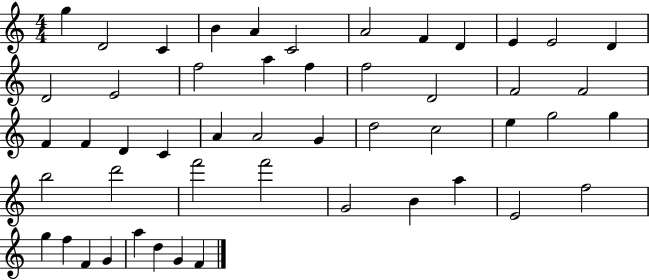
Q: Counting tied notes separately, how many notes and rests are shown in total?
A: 50